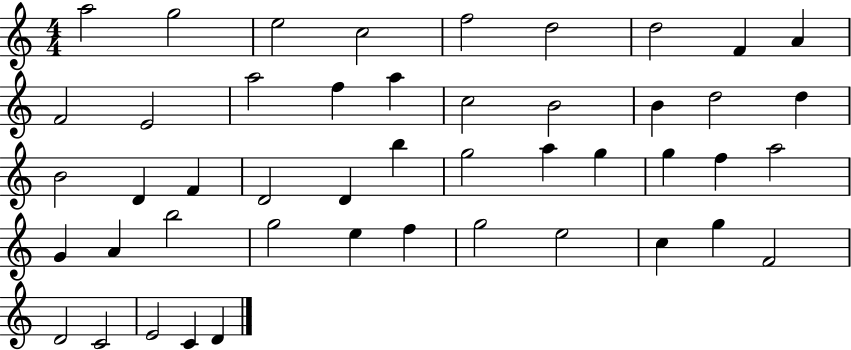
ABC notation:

X:1
T:
M:4/4
L:1/8
K:C
a4 g4 | e4 c4 | f4 d4 | d4 F2 A2 |
F4 E4 | a4 f2 a2 | c4 B4 | B2 d4 d2 |
B4 D2 F2 | D4 D2 b2 | g4 a2 g2 | g2 f2 a4 |
G2 A2 b4 | g4 e2 f2 | g4 e4 | c2 g2 F4 |
D4 C4 | E4 C2 D2 |]